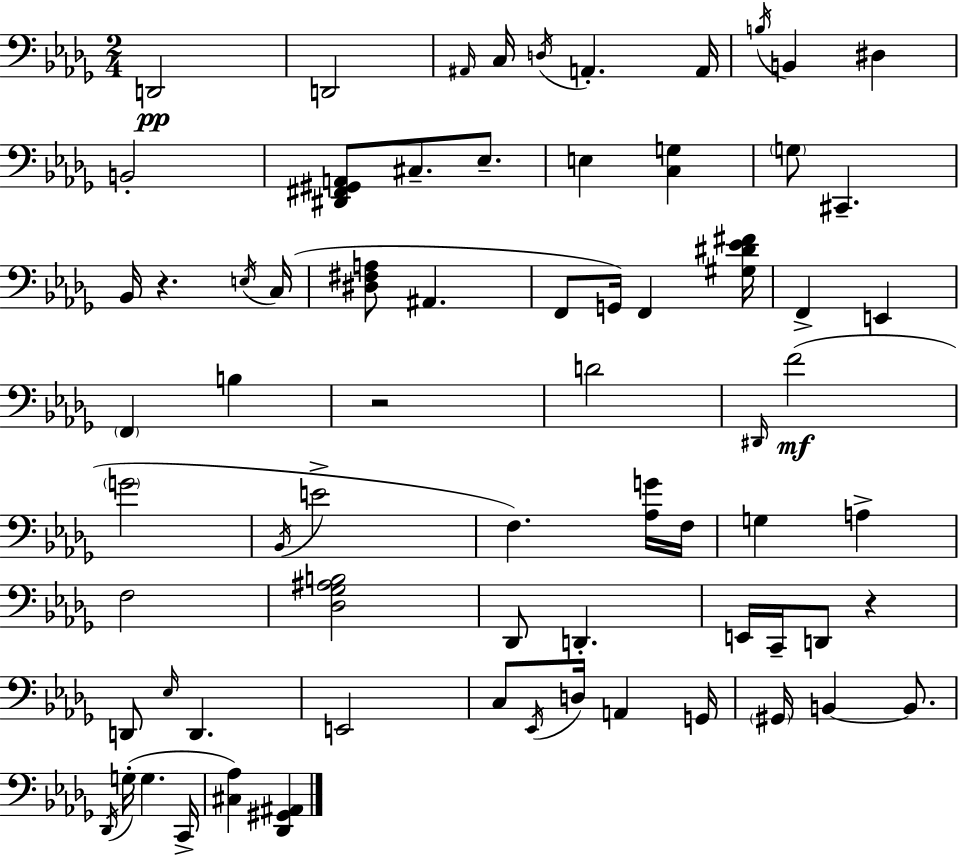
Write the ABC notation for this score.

X:1
T:
M:2/4
L:1/8
K:Bbm clef=bass
!pp!=D,,4 | =D,,4 | {^A,,/2} C,/2 {/=D,/2} .=A,,3 =A,,/2 | {/=B,/2} =B,,2 ^D,2 |
.=B,,4 | [^D,,^F,,^G,,=A,,] !tenuto!^C,3/2 !tenuto!E,3/2 | =E,2 [C,=G,]2 | =G, !tenuto!^C,,3 |
B,,/2 z3 {/=E,/2} (C,/2 | [^D,^F,=A,] ^A,,3 | F,, =G,,/2) F,,2 [^G,^DE^F]/2 | !accent!F,,2 =E,,2 |
F,,2 =B,2 | z4 | =D4 | {^D,,/2} (!mf!F4 |
=G4 | {/B,,/2} !accent!=E4 | F,3) [A,=G]/2 F,/2 | =G,2 !accent!=A,2 |
F,4 | [D,G,^A,=B,]4 | D,, .=D,,3 | =E,,/2 !tenuto!C,,/2 =D,, z2 |
=D,, {E,/2} =D,,3 | =E,,4 | C, {/E,,/2} =D,/2 =A,,2 =G,,/2 | ^G,,/2 =B,,2- =B,,3/2 |
{/D,,/2} (.=G,/2 =G,3 !accent!C,,/2 | [^C,A,]2) [D,,^G,,^A,,]2 |]